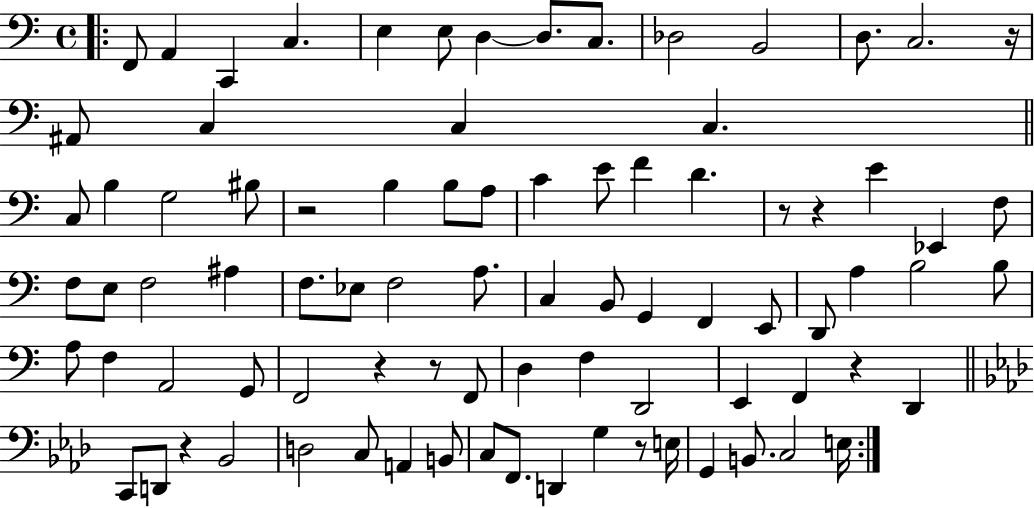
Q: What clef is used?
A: bass